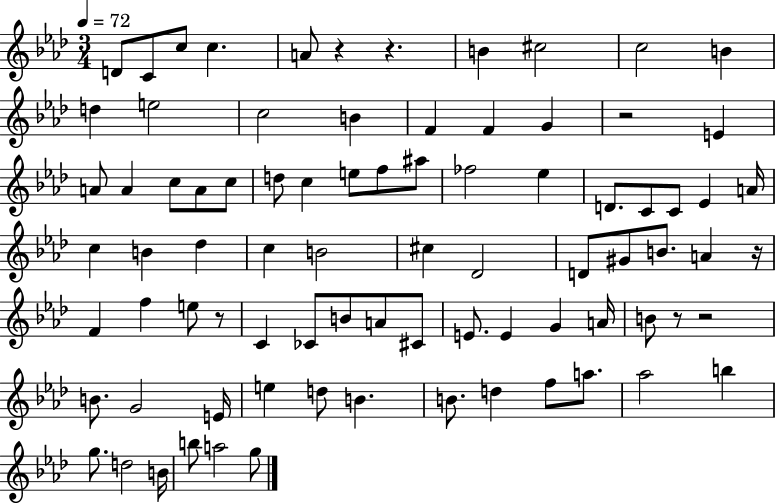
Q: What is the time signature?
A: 3/4